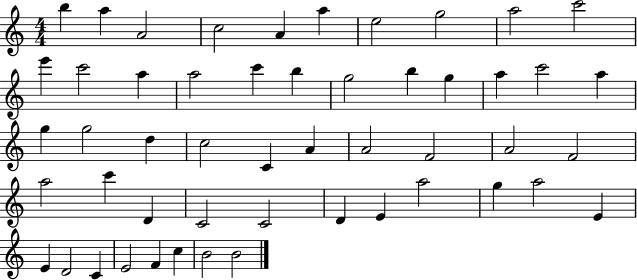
{
  \clef treble
  \numericTimeSignature
  \time 4/4
  \key c \major
  b''4 a''4 a'2 | c''2 a'4 a''4 | e''2 g''2 | a''2 c'''2 | \break e'''4 c'''2 a''4 | a''2 c'''4 b''4 | g''2 b''4 g''4 | a''4 c'''2 a''4 | \break g''4 g''2 d''4 | c''2 c'4 a'4 | a'2 f'2 | a'2 f'2 | \break a''2 c'''4 d'4 | c'2 c'2 | d'4 e'4 a''2 | g''4 a''2 e'4 | \break e'4 d'2 c'4 | e'2 f'4 c''4 | b'2 b'2 | \bar "|."
}